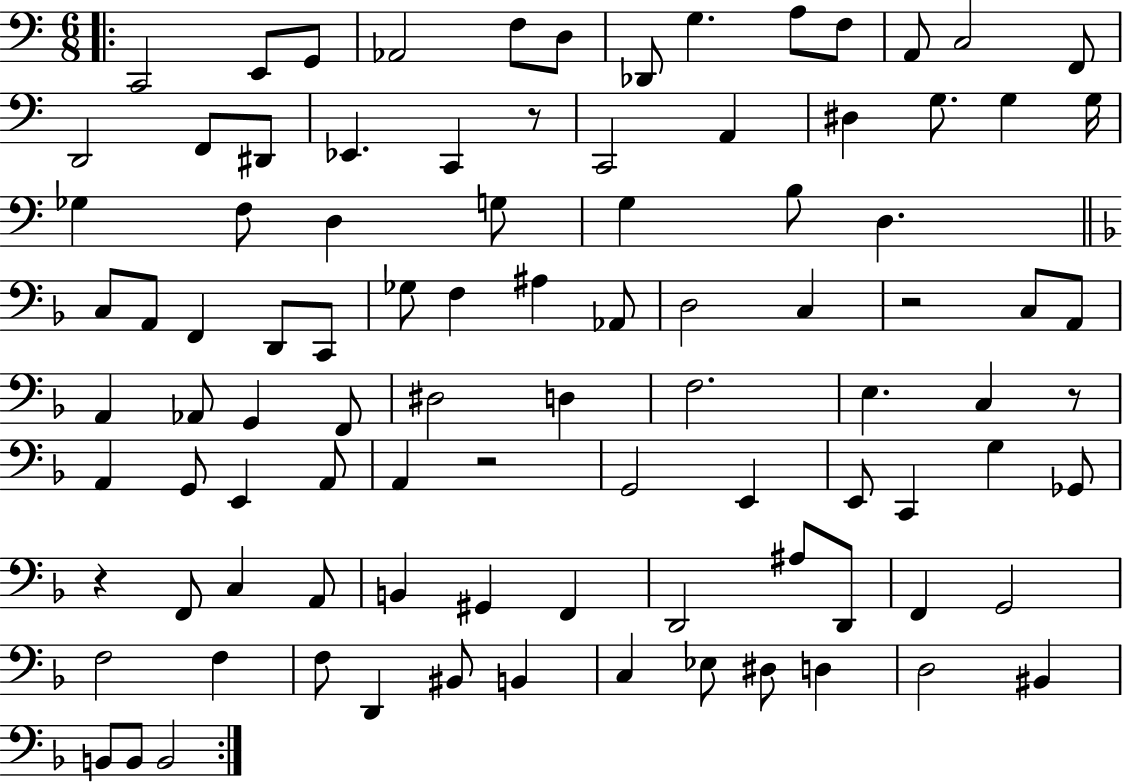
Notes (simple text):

C2/h E2/e G2/e Ab2/h F3/e D3/e Db2/e G3/q. A3/e F3/e A2/e C3/h F2/e D2/h F2/e D#2/e Eb2/q. C2/q R/e C2/h A2/q D#3/q G3/e. G3/q G3/s Gb3/q F3/e D3/q G3/e G3/q B3/e D3/q. C3/e A2/e F2/q D2/e C2/e Gb3/e F3/q A#3/q Ab2/e D3/h C3/q R/h C3/e A2/e A2/q Ab2/e G2/q F2/e D#3/h D3/q F3/h. E3/q. C3/q R/e A2/q G2/e E2/q A2/e A2/q R/h G2/h E2/q E2/e C2/q G3/q Gb2/e R/q F2/e C3/q A2/e B2/q G#2/q F2/q D2/h A#3/e D2/e F2/q G2/h F3/h F3/q F3/e D2/q B#2/e B2/q C3/q Eb3/e D#3/e D3/q D3/h B#2/q B2/e B2/e B2/h